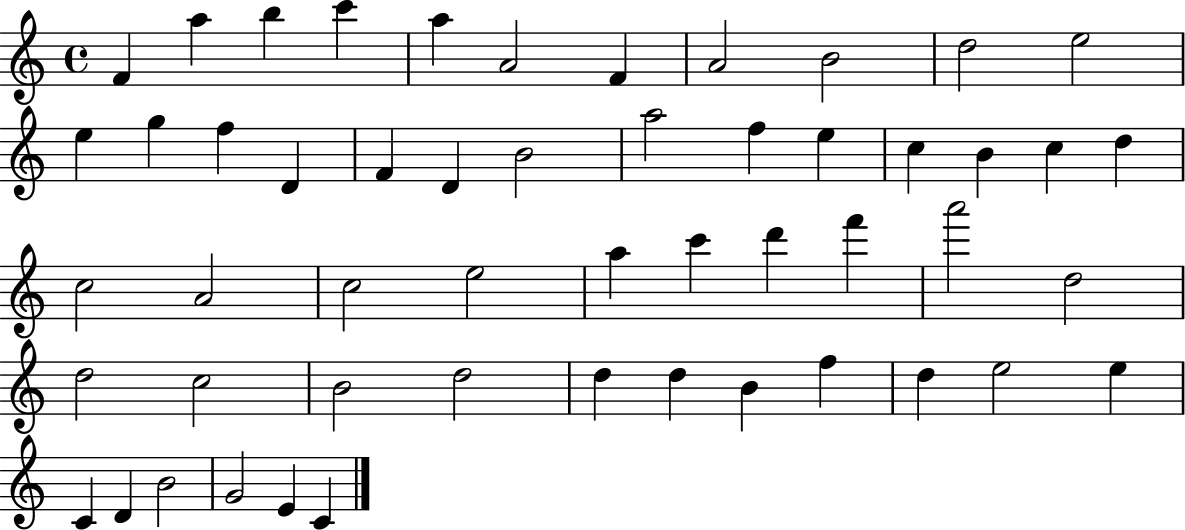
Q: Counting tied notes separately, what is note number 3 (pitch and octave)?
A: B5